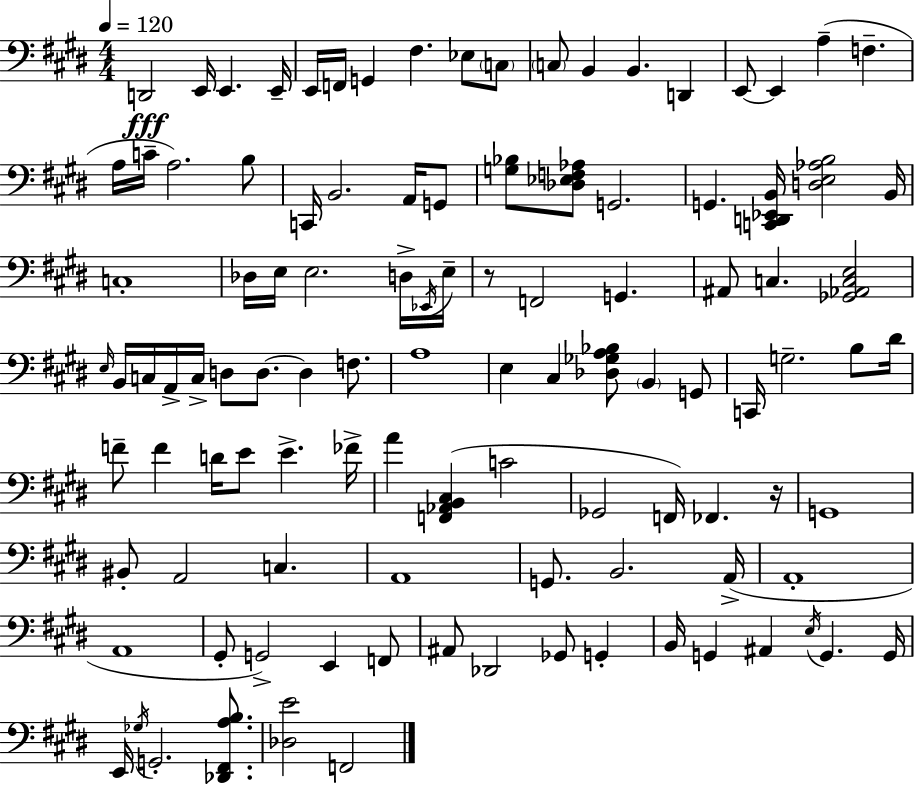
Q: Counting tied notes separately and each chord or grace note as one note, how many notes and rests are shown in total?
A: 108